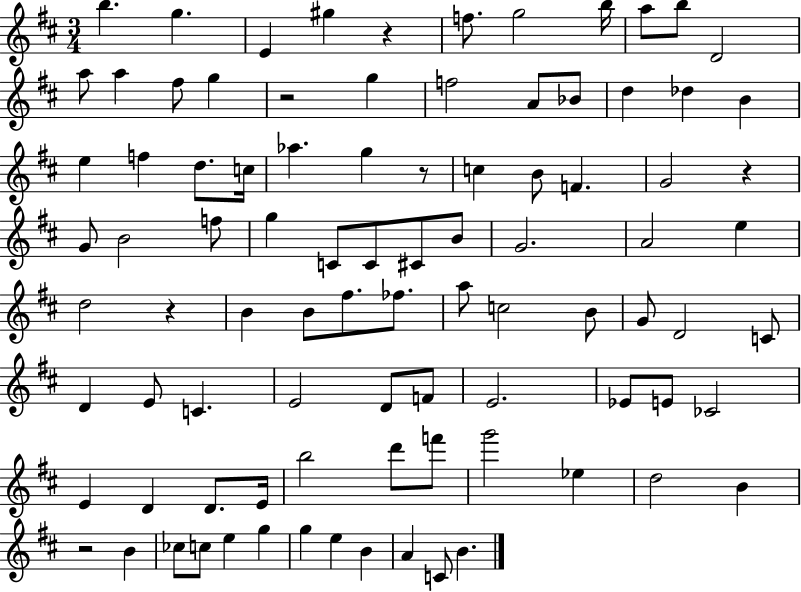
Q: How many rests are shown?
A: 6